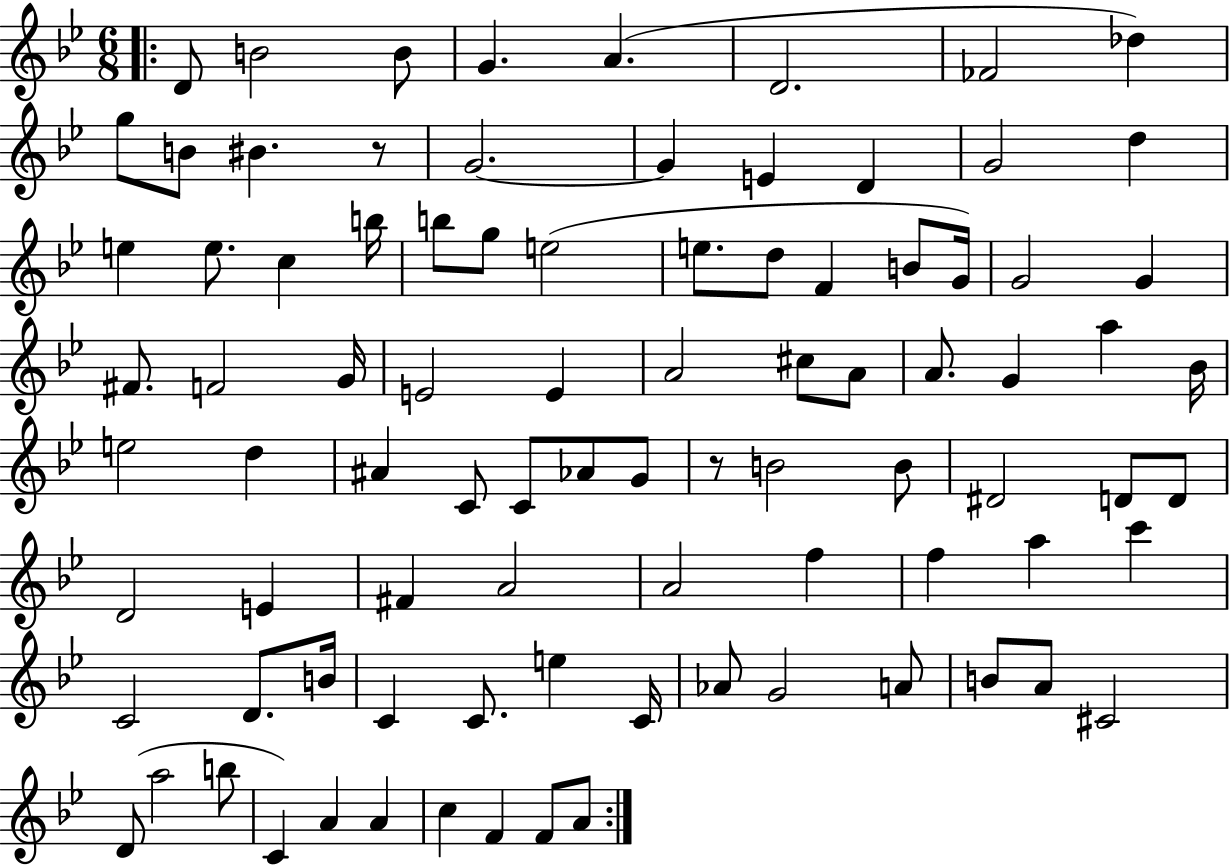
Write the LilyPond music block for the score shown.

{
  \clef treble
  \numericTimeSignature
  \time 6/8
  \key bes \major
  \repeat volta 2 { \bar ".|:" d'8 b'2 b'8 | g'4. a'4.( | d'2. | fes'2 des''4) | \break g''8 b'8 bis'4. r8 | g'2.~ | g'4 e'4 d'4 | g'2 d''4 | \break e''4 e''8. c''4 b''16 | b''8 g''8 e''2( | e''8. d''8 f'4 b'8 g'16) | g'2 g'4 | \break fis'8. f'2 g'16 | e'2 e'4 | a'2 cis''8 a'8 | a'8. g'4 a''4 bes'16 | \break e''2 d''4 | ais'4 c'8 c'8 aes'8 g'8 | r8 b'2 b'8 | dis'2 d'8 d'8 | \break d'2 e'4 | fis'4 a'2 | a'2 f''4 | f''4 a''4 c'''4 | \break c'2 d'8. b'16 | c'4 c'8. e''4 c'16 | aes'8 g'2 a'8 | b'8 a'8 cis'2 | \break d'8( a''2 b''8 | c'4) a'4 a'4 | c''4 f'4 f'8 a'8 | }
}